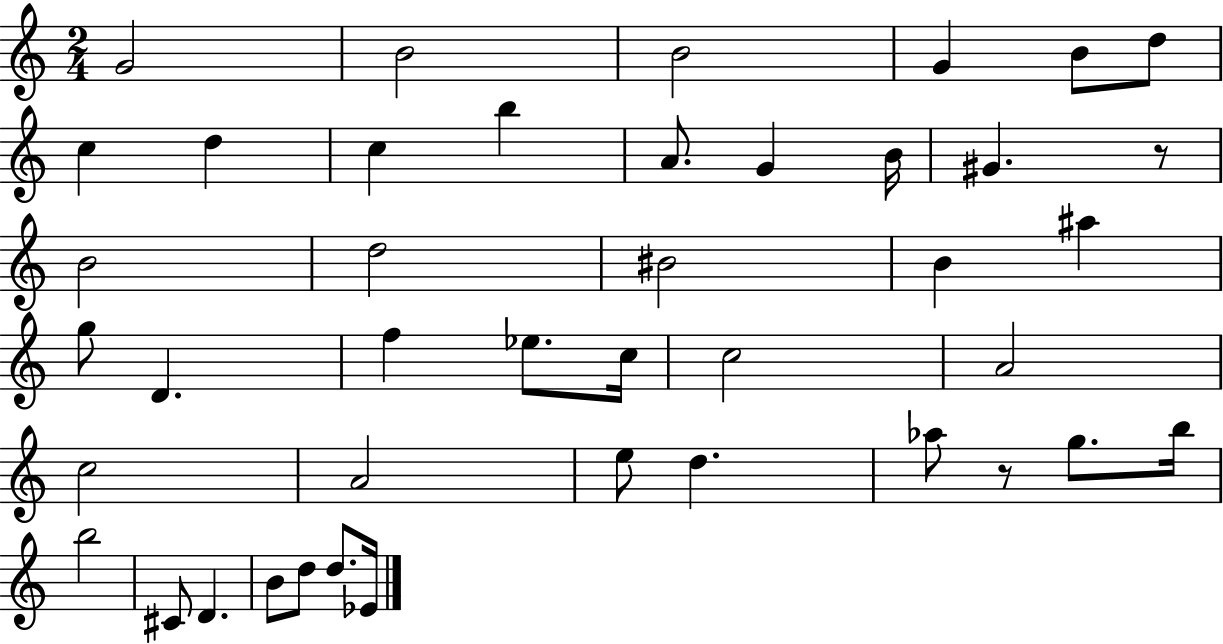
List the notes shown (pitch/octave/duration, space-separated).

G4/h B4/h B4/h G4/q B4/e D5/e C5/q D5/q C5/q B5/q A4/e. G4/q B4/s G#4/q. R/e B4/h D5/h B#4/h B4/q A#5/q G5/e D4/q. F5/q Eb5/e. C5/s C5/h A4/h C5/h A4/h E5/e D5/q. Ab5/e R/e G5/e. B5/s B5/h C#4/e D4/q. B4/e D5/e D5/e. Eb4/s